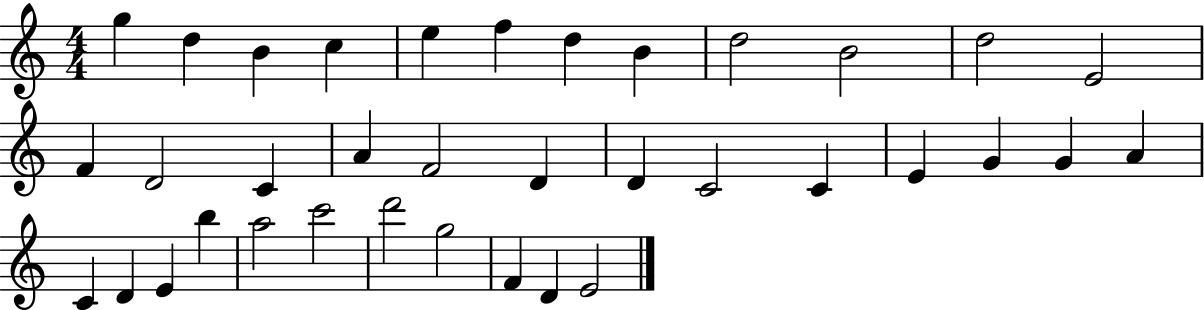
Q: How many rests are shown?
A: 0